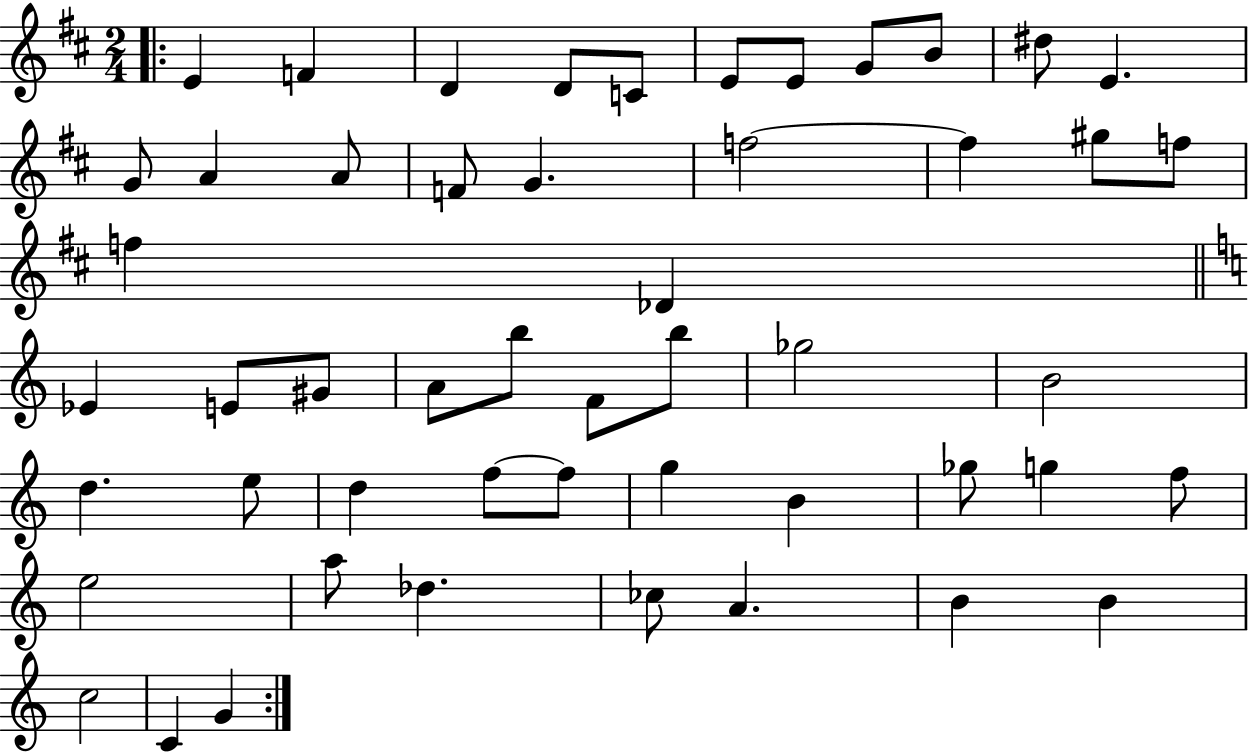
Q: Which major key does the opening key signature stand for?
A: D major